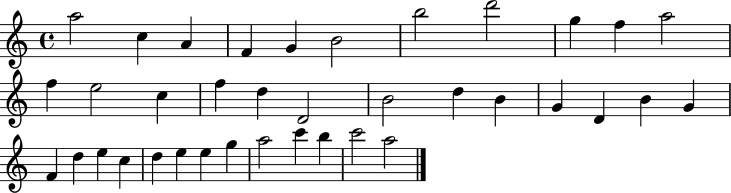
X:1
T:
M:C
L:1/8
K:C
a4 c2 A2 | F2 G2 B4 | b4 d'4 | g2 f2 a4 |
f2 e4 c2 | f2 d2 D4 | B4 d2 B2 | G2 D2 B2 G2 |
F2 d2 e2 c2 | d2 e2 e2 g2 | a4 c'2 b2 | c'4 a4 |]